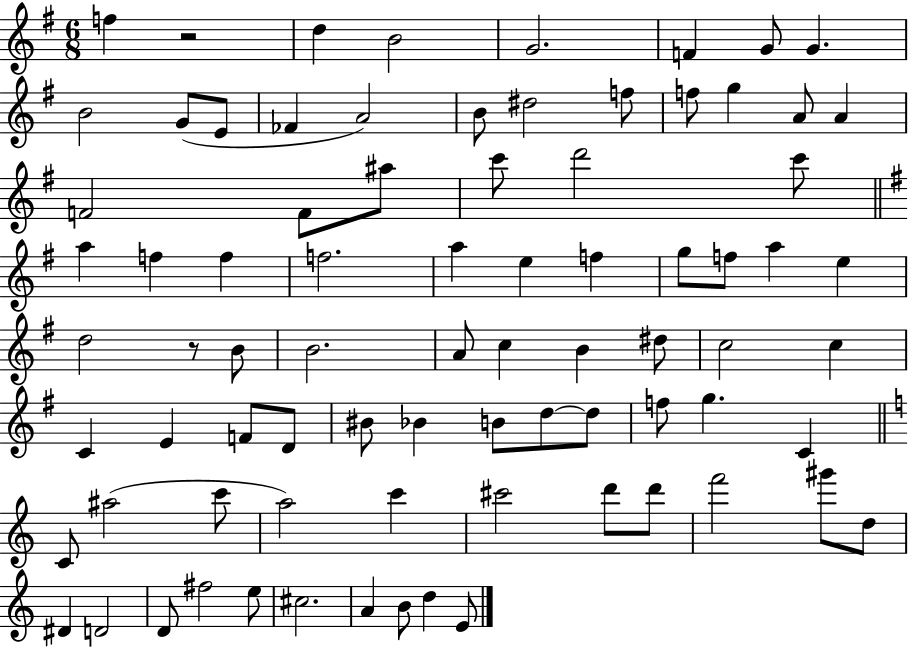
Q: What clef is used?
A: treble